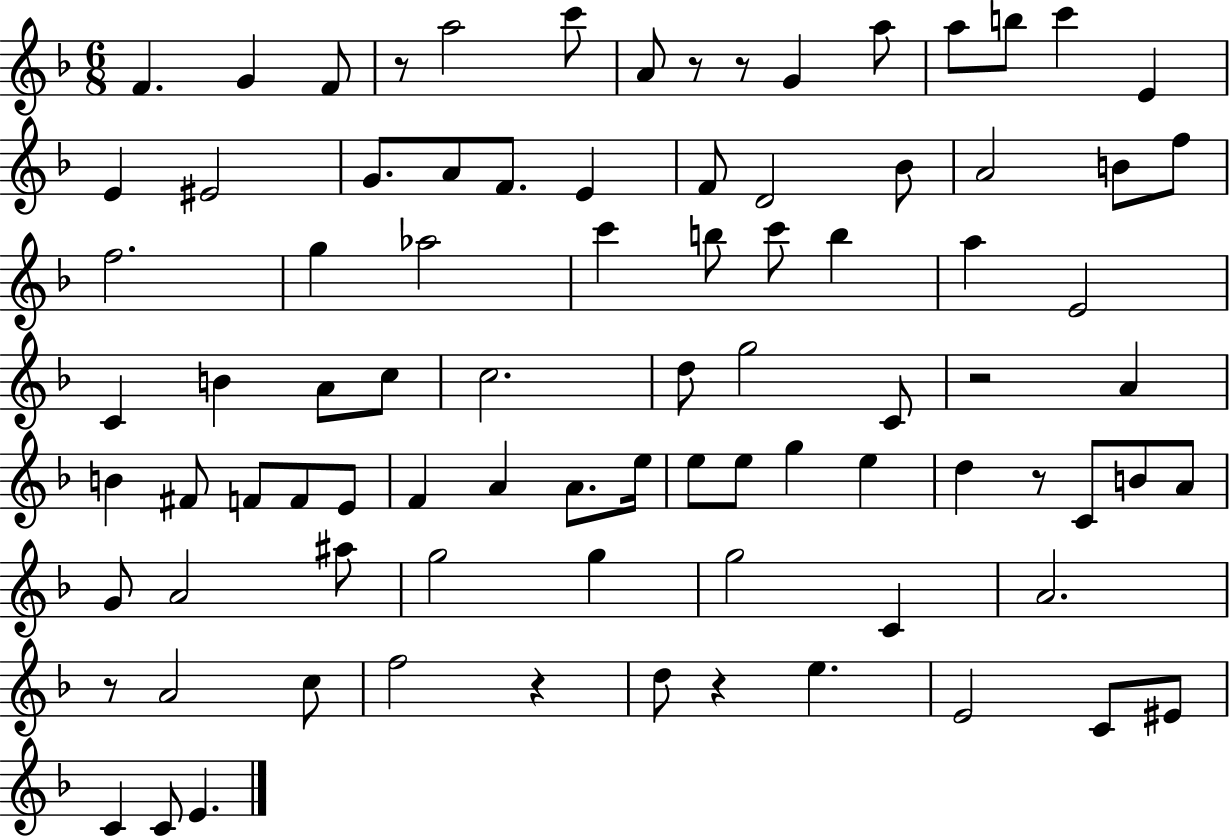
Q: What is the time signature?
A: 6/8